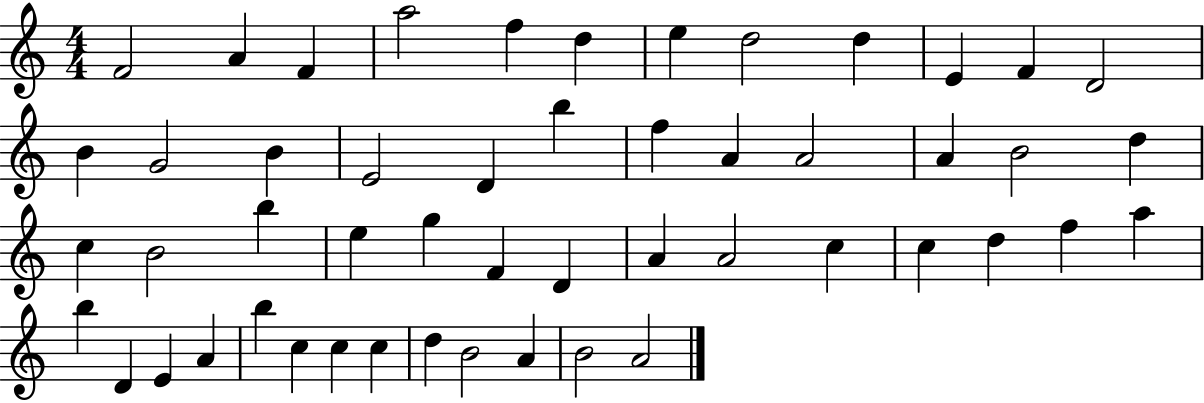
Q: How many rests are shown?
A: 0